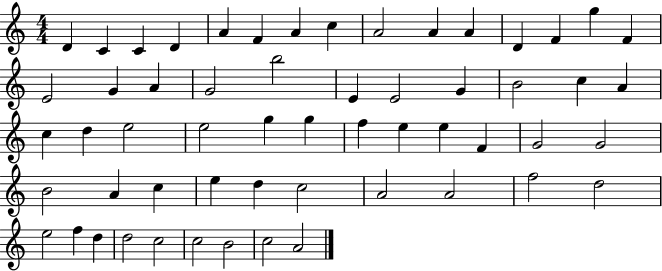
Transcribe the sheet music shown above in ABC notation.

X:1
T:
M:4/4
L:1/8
K:C
D2 C2 C2 D2 | A2 F2 A2 c2 | A4 A2 A2 | D2 F2 g2 F2 |
E4 G2 A2 | G4 b4 | E2 E4 G2 | B4 c2 A2 |
c2 d2 e4 | e4 g2 g2 | f2 e2 e2 F2 | G4 G4 |
B4 A2 c2 | e2 d2 c4 | A4 A4 | f4 d4 |
e4 f2 d2 | d4 c4 | c4 B4 | c4 A4 |]